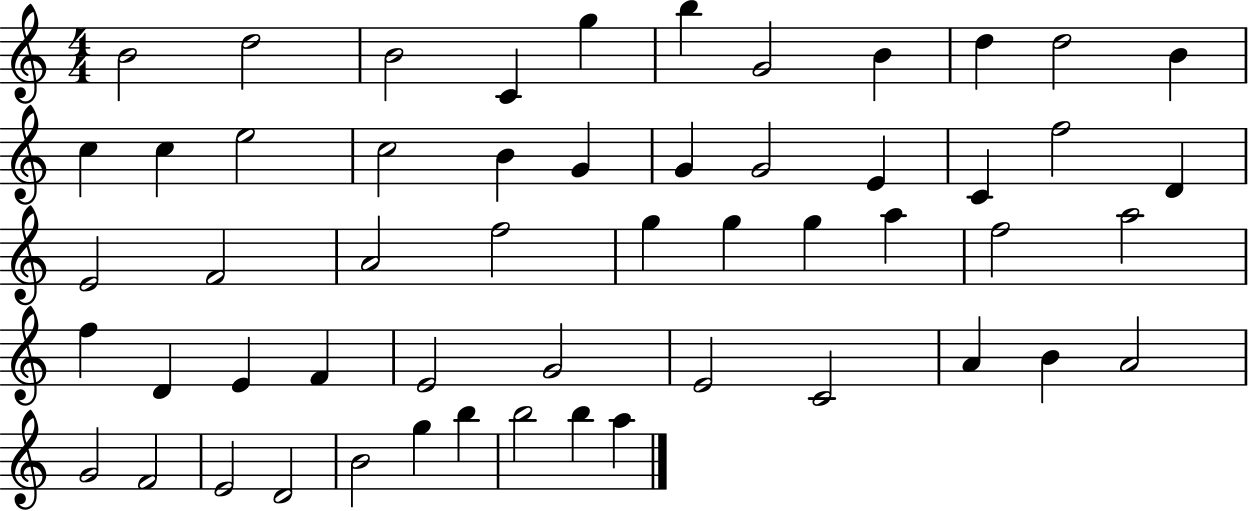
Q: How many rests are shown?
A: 0